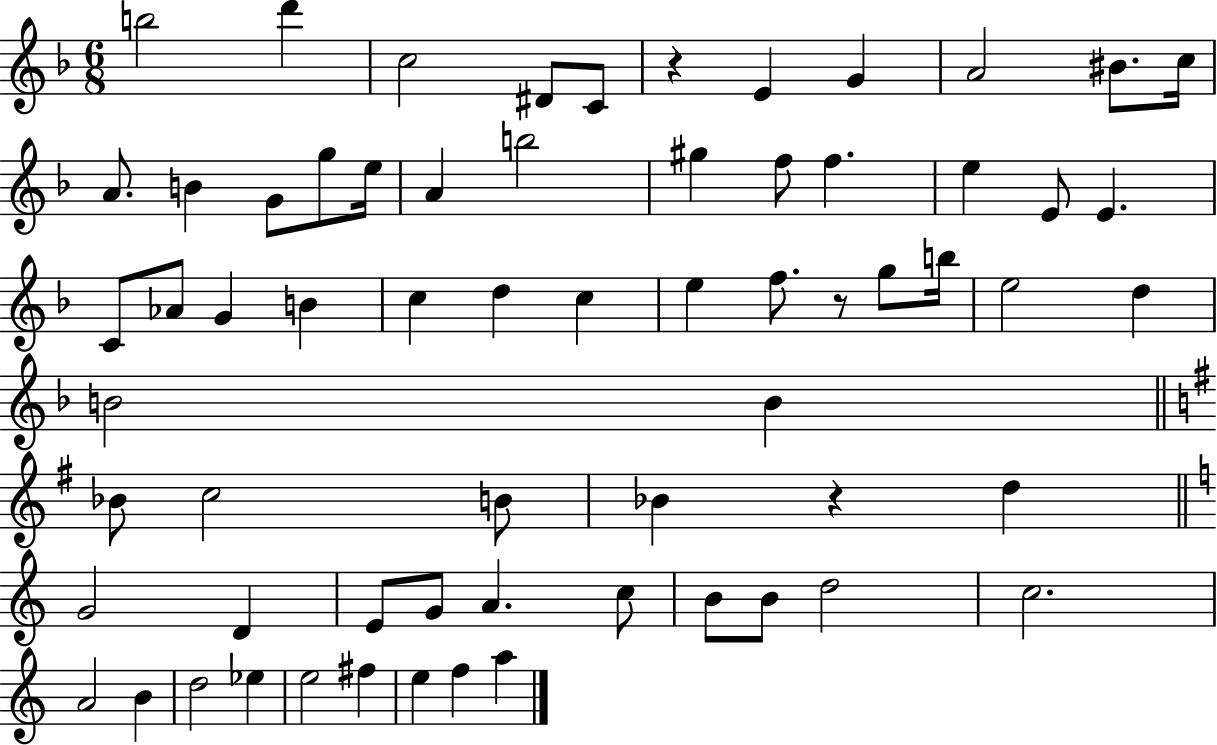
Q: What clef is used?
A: treble